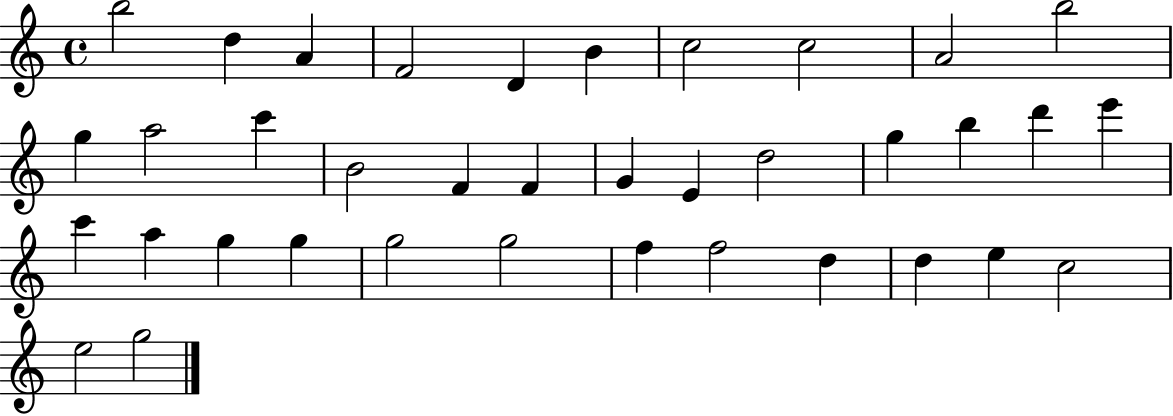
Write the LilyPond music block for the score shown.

{
  \clef treble
  \time 4/4
  \defaultTimeSignature
  \key c \major
  b''2 d''4 a'4 | f'2 d'4 b'4 | c''2 c''2 | a'2 b''2 | \break g''4 a''2 c'''4 | b'2 f'4 f'4 | g'4 e'4 d''2 | g''4 b''4 d'''4 e'''4 | \break c'''4 a''4 g''4 g''4 | g''2 g''2 | f''4 f''2 d''4 | d''4 e''4 c''2 | \break e''2 g''2 | \bar "|."
}